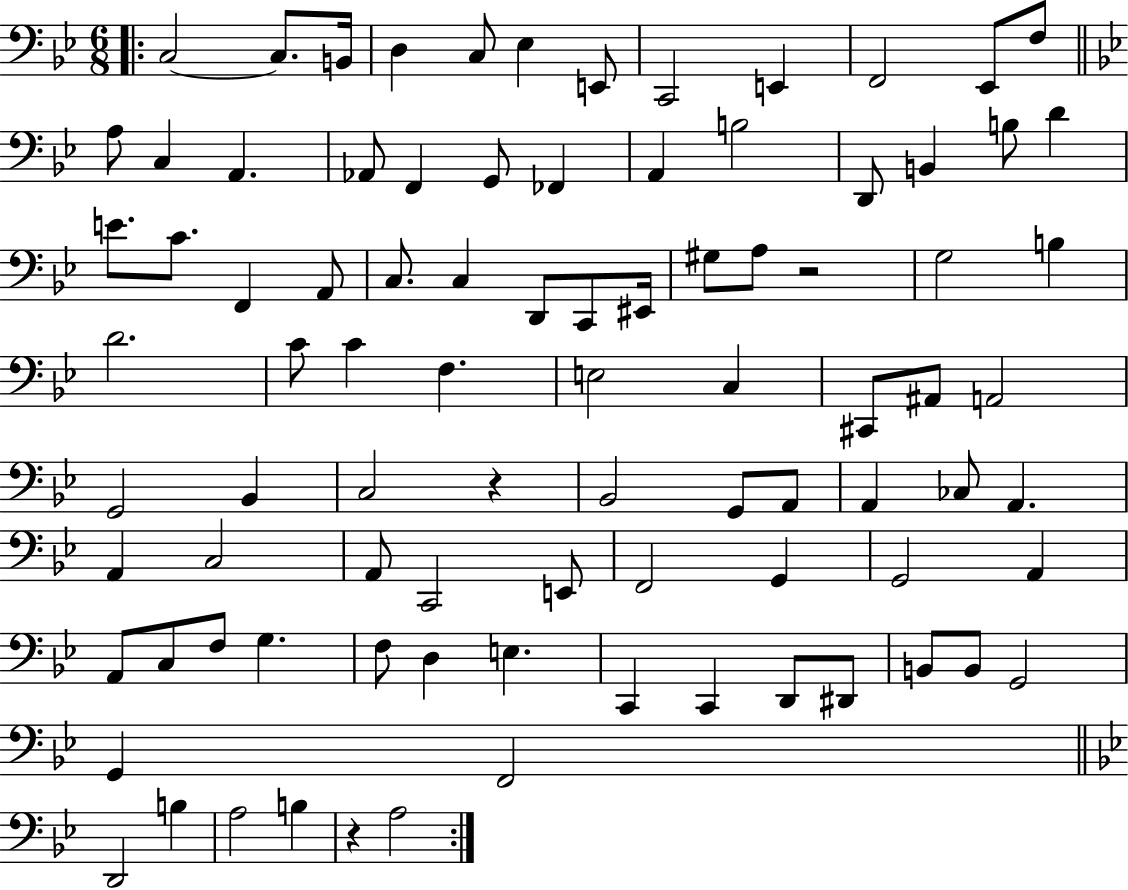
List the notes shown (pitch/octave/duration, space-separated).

C3/h C3/e. B2/s D3/q C3/e Eb3/q E2/e C2/h E2/q F2/h Eb2/e F3/e A3/e C3/q A2/q. Ab2/e F2/q G2/e Fb2/q A2/q B3/h D2/e B2/q B3/e D4/q E4/e. C4/e. F2/q A2/e C3/e. C3/q D2/e C2/e E#2/s G#3/e A3/e R/h G3/h B3/q D4/h. C4/e C4/q F3/q. E3/h C3/q C#2/e A#2/e A2/h G2/h Bb2/q C3/h R/q Bb2/h G2/e A2/e A2/q Cb3/e A2/q. A2/q C3/h A2/e C2/h E2/e F2/h G2/q G2/h A2/q A2/e C3/e F3/e G3/q. F3/e D3/q E3/q. C2/q C2/q D2/e D#2/e B2/e B2/e G2/h G2/q F2/h D2/h B3/q A3/h B3/q R/q A3/h